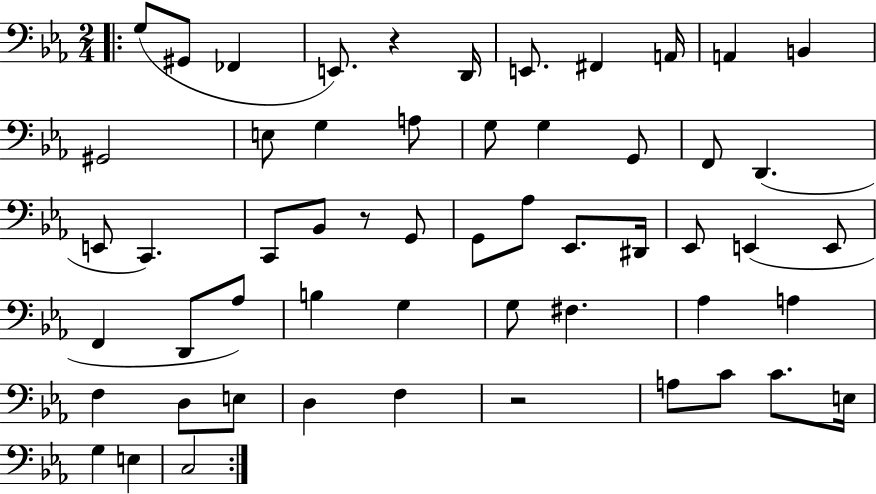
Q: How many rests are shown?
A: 3